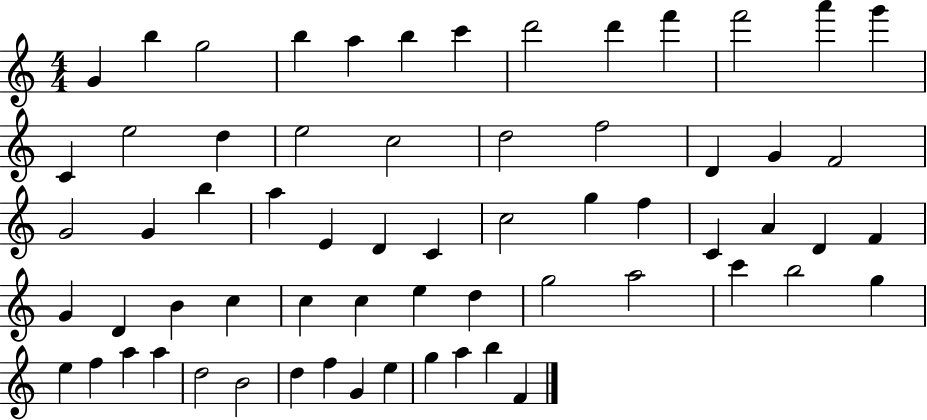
G4/q B5/q G5/h B5/q A5/q B5/q C6/q D6/h D6/q F6/q F6/h A6/q G6/q C4/q E5/h D5/q E5/h C5/h D5/h F5/h D4/q G4/q F4/h G4/h G4/q B5/q A5/q E4/q D4/q C4/q C5/h G5/q F5/q C4/q A4/q D4/q F4/q G4/q D4/q B4/q C5/q C5/q C5/q E5/q D5/q G5/h A5/h C6/q B5/h G5/q E5/q F5/q A5/q A5/q D5/h B4/h D5/q F5/q G4/q E5/q G5/q A5/q B5/q F4/q